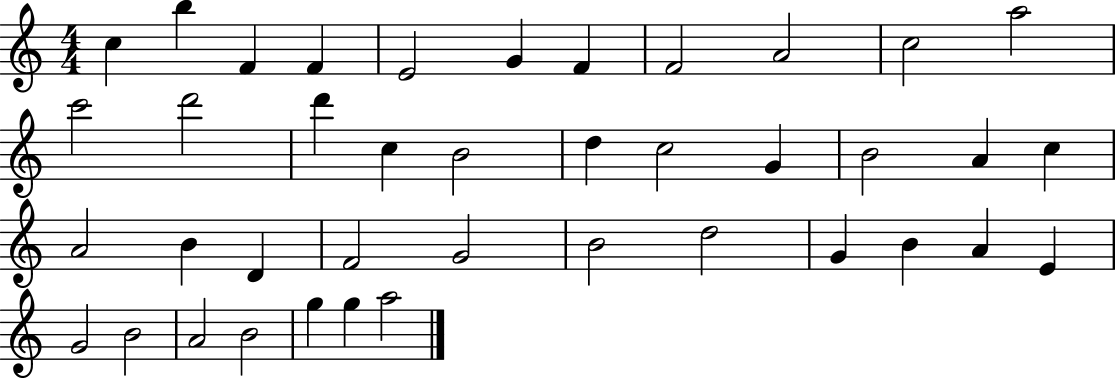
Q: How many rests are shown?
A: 0